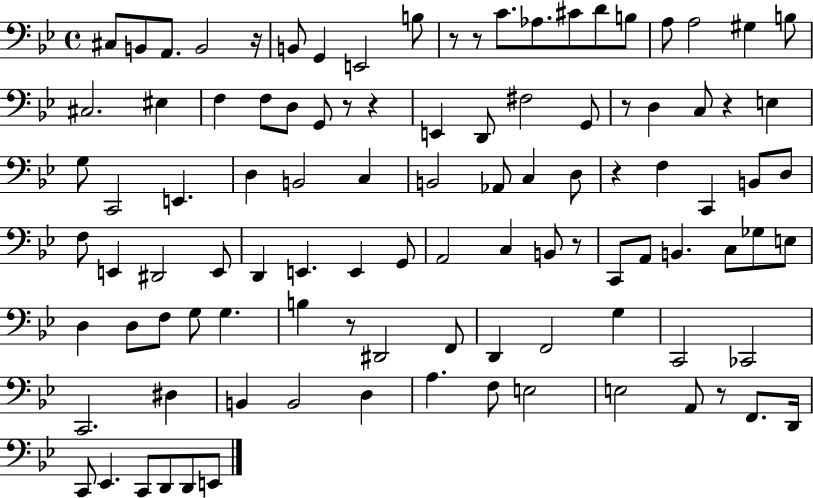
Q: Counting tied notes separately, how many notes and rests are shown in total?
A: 103